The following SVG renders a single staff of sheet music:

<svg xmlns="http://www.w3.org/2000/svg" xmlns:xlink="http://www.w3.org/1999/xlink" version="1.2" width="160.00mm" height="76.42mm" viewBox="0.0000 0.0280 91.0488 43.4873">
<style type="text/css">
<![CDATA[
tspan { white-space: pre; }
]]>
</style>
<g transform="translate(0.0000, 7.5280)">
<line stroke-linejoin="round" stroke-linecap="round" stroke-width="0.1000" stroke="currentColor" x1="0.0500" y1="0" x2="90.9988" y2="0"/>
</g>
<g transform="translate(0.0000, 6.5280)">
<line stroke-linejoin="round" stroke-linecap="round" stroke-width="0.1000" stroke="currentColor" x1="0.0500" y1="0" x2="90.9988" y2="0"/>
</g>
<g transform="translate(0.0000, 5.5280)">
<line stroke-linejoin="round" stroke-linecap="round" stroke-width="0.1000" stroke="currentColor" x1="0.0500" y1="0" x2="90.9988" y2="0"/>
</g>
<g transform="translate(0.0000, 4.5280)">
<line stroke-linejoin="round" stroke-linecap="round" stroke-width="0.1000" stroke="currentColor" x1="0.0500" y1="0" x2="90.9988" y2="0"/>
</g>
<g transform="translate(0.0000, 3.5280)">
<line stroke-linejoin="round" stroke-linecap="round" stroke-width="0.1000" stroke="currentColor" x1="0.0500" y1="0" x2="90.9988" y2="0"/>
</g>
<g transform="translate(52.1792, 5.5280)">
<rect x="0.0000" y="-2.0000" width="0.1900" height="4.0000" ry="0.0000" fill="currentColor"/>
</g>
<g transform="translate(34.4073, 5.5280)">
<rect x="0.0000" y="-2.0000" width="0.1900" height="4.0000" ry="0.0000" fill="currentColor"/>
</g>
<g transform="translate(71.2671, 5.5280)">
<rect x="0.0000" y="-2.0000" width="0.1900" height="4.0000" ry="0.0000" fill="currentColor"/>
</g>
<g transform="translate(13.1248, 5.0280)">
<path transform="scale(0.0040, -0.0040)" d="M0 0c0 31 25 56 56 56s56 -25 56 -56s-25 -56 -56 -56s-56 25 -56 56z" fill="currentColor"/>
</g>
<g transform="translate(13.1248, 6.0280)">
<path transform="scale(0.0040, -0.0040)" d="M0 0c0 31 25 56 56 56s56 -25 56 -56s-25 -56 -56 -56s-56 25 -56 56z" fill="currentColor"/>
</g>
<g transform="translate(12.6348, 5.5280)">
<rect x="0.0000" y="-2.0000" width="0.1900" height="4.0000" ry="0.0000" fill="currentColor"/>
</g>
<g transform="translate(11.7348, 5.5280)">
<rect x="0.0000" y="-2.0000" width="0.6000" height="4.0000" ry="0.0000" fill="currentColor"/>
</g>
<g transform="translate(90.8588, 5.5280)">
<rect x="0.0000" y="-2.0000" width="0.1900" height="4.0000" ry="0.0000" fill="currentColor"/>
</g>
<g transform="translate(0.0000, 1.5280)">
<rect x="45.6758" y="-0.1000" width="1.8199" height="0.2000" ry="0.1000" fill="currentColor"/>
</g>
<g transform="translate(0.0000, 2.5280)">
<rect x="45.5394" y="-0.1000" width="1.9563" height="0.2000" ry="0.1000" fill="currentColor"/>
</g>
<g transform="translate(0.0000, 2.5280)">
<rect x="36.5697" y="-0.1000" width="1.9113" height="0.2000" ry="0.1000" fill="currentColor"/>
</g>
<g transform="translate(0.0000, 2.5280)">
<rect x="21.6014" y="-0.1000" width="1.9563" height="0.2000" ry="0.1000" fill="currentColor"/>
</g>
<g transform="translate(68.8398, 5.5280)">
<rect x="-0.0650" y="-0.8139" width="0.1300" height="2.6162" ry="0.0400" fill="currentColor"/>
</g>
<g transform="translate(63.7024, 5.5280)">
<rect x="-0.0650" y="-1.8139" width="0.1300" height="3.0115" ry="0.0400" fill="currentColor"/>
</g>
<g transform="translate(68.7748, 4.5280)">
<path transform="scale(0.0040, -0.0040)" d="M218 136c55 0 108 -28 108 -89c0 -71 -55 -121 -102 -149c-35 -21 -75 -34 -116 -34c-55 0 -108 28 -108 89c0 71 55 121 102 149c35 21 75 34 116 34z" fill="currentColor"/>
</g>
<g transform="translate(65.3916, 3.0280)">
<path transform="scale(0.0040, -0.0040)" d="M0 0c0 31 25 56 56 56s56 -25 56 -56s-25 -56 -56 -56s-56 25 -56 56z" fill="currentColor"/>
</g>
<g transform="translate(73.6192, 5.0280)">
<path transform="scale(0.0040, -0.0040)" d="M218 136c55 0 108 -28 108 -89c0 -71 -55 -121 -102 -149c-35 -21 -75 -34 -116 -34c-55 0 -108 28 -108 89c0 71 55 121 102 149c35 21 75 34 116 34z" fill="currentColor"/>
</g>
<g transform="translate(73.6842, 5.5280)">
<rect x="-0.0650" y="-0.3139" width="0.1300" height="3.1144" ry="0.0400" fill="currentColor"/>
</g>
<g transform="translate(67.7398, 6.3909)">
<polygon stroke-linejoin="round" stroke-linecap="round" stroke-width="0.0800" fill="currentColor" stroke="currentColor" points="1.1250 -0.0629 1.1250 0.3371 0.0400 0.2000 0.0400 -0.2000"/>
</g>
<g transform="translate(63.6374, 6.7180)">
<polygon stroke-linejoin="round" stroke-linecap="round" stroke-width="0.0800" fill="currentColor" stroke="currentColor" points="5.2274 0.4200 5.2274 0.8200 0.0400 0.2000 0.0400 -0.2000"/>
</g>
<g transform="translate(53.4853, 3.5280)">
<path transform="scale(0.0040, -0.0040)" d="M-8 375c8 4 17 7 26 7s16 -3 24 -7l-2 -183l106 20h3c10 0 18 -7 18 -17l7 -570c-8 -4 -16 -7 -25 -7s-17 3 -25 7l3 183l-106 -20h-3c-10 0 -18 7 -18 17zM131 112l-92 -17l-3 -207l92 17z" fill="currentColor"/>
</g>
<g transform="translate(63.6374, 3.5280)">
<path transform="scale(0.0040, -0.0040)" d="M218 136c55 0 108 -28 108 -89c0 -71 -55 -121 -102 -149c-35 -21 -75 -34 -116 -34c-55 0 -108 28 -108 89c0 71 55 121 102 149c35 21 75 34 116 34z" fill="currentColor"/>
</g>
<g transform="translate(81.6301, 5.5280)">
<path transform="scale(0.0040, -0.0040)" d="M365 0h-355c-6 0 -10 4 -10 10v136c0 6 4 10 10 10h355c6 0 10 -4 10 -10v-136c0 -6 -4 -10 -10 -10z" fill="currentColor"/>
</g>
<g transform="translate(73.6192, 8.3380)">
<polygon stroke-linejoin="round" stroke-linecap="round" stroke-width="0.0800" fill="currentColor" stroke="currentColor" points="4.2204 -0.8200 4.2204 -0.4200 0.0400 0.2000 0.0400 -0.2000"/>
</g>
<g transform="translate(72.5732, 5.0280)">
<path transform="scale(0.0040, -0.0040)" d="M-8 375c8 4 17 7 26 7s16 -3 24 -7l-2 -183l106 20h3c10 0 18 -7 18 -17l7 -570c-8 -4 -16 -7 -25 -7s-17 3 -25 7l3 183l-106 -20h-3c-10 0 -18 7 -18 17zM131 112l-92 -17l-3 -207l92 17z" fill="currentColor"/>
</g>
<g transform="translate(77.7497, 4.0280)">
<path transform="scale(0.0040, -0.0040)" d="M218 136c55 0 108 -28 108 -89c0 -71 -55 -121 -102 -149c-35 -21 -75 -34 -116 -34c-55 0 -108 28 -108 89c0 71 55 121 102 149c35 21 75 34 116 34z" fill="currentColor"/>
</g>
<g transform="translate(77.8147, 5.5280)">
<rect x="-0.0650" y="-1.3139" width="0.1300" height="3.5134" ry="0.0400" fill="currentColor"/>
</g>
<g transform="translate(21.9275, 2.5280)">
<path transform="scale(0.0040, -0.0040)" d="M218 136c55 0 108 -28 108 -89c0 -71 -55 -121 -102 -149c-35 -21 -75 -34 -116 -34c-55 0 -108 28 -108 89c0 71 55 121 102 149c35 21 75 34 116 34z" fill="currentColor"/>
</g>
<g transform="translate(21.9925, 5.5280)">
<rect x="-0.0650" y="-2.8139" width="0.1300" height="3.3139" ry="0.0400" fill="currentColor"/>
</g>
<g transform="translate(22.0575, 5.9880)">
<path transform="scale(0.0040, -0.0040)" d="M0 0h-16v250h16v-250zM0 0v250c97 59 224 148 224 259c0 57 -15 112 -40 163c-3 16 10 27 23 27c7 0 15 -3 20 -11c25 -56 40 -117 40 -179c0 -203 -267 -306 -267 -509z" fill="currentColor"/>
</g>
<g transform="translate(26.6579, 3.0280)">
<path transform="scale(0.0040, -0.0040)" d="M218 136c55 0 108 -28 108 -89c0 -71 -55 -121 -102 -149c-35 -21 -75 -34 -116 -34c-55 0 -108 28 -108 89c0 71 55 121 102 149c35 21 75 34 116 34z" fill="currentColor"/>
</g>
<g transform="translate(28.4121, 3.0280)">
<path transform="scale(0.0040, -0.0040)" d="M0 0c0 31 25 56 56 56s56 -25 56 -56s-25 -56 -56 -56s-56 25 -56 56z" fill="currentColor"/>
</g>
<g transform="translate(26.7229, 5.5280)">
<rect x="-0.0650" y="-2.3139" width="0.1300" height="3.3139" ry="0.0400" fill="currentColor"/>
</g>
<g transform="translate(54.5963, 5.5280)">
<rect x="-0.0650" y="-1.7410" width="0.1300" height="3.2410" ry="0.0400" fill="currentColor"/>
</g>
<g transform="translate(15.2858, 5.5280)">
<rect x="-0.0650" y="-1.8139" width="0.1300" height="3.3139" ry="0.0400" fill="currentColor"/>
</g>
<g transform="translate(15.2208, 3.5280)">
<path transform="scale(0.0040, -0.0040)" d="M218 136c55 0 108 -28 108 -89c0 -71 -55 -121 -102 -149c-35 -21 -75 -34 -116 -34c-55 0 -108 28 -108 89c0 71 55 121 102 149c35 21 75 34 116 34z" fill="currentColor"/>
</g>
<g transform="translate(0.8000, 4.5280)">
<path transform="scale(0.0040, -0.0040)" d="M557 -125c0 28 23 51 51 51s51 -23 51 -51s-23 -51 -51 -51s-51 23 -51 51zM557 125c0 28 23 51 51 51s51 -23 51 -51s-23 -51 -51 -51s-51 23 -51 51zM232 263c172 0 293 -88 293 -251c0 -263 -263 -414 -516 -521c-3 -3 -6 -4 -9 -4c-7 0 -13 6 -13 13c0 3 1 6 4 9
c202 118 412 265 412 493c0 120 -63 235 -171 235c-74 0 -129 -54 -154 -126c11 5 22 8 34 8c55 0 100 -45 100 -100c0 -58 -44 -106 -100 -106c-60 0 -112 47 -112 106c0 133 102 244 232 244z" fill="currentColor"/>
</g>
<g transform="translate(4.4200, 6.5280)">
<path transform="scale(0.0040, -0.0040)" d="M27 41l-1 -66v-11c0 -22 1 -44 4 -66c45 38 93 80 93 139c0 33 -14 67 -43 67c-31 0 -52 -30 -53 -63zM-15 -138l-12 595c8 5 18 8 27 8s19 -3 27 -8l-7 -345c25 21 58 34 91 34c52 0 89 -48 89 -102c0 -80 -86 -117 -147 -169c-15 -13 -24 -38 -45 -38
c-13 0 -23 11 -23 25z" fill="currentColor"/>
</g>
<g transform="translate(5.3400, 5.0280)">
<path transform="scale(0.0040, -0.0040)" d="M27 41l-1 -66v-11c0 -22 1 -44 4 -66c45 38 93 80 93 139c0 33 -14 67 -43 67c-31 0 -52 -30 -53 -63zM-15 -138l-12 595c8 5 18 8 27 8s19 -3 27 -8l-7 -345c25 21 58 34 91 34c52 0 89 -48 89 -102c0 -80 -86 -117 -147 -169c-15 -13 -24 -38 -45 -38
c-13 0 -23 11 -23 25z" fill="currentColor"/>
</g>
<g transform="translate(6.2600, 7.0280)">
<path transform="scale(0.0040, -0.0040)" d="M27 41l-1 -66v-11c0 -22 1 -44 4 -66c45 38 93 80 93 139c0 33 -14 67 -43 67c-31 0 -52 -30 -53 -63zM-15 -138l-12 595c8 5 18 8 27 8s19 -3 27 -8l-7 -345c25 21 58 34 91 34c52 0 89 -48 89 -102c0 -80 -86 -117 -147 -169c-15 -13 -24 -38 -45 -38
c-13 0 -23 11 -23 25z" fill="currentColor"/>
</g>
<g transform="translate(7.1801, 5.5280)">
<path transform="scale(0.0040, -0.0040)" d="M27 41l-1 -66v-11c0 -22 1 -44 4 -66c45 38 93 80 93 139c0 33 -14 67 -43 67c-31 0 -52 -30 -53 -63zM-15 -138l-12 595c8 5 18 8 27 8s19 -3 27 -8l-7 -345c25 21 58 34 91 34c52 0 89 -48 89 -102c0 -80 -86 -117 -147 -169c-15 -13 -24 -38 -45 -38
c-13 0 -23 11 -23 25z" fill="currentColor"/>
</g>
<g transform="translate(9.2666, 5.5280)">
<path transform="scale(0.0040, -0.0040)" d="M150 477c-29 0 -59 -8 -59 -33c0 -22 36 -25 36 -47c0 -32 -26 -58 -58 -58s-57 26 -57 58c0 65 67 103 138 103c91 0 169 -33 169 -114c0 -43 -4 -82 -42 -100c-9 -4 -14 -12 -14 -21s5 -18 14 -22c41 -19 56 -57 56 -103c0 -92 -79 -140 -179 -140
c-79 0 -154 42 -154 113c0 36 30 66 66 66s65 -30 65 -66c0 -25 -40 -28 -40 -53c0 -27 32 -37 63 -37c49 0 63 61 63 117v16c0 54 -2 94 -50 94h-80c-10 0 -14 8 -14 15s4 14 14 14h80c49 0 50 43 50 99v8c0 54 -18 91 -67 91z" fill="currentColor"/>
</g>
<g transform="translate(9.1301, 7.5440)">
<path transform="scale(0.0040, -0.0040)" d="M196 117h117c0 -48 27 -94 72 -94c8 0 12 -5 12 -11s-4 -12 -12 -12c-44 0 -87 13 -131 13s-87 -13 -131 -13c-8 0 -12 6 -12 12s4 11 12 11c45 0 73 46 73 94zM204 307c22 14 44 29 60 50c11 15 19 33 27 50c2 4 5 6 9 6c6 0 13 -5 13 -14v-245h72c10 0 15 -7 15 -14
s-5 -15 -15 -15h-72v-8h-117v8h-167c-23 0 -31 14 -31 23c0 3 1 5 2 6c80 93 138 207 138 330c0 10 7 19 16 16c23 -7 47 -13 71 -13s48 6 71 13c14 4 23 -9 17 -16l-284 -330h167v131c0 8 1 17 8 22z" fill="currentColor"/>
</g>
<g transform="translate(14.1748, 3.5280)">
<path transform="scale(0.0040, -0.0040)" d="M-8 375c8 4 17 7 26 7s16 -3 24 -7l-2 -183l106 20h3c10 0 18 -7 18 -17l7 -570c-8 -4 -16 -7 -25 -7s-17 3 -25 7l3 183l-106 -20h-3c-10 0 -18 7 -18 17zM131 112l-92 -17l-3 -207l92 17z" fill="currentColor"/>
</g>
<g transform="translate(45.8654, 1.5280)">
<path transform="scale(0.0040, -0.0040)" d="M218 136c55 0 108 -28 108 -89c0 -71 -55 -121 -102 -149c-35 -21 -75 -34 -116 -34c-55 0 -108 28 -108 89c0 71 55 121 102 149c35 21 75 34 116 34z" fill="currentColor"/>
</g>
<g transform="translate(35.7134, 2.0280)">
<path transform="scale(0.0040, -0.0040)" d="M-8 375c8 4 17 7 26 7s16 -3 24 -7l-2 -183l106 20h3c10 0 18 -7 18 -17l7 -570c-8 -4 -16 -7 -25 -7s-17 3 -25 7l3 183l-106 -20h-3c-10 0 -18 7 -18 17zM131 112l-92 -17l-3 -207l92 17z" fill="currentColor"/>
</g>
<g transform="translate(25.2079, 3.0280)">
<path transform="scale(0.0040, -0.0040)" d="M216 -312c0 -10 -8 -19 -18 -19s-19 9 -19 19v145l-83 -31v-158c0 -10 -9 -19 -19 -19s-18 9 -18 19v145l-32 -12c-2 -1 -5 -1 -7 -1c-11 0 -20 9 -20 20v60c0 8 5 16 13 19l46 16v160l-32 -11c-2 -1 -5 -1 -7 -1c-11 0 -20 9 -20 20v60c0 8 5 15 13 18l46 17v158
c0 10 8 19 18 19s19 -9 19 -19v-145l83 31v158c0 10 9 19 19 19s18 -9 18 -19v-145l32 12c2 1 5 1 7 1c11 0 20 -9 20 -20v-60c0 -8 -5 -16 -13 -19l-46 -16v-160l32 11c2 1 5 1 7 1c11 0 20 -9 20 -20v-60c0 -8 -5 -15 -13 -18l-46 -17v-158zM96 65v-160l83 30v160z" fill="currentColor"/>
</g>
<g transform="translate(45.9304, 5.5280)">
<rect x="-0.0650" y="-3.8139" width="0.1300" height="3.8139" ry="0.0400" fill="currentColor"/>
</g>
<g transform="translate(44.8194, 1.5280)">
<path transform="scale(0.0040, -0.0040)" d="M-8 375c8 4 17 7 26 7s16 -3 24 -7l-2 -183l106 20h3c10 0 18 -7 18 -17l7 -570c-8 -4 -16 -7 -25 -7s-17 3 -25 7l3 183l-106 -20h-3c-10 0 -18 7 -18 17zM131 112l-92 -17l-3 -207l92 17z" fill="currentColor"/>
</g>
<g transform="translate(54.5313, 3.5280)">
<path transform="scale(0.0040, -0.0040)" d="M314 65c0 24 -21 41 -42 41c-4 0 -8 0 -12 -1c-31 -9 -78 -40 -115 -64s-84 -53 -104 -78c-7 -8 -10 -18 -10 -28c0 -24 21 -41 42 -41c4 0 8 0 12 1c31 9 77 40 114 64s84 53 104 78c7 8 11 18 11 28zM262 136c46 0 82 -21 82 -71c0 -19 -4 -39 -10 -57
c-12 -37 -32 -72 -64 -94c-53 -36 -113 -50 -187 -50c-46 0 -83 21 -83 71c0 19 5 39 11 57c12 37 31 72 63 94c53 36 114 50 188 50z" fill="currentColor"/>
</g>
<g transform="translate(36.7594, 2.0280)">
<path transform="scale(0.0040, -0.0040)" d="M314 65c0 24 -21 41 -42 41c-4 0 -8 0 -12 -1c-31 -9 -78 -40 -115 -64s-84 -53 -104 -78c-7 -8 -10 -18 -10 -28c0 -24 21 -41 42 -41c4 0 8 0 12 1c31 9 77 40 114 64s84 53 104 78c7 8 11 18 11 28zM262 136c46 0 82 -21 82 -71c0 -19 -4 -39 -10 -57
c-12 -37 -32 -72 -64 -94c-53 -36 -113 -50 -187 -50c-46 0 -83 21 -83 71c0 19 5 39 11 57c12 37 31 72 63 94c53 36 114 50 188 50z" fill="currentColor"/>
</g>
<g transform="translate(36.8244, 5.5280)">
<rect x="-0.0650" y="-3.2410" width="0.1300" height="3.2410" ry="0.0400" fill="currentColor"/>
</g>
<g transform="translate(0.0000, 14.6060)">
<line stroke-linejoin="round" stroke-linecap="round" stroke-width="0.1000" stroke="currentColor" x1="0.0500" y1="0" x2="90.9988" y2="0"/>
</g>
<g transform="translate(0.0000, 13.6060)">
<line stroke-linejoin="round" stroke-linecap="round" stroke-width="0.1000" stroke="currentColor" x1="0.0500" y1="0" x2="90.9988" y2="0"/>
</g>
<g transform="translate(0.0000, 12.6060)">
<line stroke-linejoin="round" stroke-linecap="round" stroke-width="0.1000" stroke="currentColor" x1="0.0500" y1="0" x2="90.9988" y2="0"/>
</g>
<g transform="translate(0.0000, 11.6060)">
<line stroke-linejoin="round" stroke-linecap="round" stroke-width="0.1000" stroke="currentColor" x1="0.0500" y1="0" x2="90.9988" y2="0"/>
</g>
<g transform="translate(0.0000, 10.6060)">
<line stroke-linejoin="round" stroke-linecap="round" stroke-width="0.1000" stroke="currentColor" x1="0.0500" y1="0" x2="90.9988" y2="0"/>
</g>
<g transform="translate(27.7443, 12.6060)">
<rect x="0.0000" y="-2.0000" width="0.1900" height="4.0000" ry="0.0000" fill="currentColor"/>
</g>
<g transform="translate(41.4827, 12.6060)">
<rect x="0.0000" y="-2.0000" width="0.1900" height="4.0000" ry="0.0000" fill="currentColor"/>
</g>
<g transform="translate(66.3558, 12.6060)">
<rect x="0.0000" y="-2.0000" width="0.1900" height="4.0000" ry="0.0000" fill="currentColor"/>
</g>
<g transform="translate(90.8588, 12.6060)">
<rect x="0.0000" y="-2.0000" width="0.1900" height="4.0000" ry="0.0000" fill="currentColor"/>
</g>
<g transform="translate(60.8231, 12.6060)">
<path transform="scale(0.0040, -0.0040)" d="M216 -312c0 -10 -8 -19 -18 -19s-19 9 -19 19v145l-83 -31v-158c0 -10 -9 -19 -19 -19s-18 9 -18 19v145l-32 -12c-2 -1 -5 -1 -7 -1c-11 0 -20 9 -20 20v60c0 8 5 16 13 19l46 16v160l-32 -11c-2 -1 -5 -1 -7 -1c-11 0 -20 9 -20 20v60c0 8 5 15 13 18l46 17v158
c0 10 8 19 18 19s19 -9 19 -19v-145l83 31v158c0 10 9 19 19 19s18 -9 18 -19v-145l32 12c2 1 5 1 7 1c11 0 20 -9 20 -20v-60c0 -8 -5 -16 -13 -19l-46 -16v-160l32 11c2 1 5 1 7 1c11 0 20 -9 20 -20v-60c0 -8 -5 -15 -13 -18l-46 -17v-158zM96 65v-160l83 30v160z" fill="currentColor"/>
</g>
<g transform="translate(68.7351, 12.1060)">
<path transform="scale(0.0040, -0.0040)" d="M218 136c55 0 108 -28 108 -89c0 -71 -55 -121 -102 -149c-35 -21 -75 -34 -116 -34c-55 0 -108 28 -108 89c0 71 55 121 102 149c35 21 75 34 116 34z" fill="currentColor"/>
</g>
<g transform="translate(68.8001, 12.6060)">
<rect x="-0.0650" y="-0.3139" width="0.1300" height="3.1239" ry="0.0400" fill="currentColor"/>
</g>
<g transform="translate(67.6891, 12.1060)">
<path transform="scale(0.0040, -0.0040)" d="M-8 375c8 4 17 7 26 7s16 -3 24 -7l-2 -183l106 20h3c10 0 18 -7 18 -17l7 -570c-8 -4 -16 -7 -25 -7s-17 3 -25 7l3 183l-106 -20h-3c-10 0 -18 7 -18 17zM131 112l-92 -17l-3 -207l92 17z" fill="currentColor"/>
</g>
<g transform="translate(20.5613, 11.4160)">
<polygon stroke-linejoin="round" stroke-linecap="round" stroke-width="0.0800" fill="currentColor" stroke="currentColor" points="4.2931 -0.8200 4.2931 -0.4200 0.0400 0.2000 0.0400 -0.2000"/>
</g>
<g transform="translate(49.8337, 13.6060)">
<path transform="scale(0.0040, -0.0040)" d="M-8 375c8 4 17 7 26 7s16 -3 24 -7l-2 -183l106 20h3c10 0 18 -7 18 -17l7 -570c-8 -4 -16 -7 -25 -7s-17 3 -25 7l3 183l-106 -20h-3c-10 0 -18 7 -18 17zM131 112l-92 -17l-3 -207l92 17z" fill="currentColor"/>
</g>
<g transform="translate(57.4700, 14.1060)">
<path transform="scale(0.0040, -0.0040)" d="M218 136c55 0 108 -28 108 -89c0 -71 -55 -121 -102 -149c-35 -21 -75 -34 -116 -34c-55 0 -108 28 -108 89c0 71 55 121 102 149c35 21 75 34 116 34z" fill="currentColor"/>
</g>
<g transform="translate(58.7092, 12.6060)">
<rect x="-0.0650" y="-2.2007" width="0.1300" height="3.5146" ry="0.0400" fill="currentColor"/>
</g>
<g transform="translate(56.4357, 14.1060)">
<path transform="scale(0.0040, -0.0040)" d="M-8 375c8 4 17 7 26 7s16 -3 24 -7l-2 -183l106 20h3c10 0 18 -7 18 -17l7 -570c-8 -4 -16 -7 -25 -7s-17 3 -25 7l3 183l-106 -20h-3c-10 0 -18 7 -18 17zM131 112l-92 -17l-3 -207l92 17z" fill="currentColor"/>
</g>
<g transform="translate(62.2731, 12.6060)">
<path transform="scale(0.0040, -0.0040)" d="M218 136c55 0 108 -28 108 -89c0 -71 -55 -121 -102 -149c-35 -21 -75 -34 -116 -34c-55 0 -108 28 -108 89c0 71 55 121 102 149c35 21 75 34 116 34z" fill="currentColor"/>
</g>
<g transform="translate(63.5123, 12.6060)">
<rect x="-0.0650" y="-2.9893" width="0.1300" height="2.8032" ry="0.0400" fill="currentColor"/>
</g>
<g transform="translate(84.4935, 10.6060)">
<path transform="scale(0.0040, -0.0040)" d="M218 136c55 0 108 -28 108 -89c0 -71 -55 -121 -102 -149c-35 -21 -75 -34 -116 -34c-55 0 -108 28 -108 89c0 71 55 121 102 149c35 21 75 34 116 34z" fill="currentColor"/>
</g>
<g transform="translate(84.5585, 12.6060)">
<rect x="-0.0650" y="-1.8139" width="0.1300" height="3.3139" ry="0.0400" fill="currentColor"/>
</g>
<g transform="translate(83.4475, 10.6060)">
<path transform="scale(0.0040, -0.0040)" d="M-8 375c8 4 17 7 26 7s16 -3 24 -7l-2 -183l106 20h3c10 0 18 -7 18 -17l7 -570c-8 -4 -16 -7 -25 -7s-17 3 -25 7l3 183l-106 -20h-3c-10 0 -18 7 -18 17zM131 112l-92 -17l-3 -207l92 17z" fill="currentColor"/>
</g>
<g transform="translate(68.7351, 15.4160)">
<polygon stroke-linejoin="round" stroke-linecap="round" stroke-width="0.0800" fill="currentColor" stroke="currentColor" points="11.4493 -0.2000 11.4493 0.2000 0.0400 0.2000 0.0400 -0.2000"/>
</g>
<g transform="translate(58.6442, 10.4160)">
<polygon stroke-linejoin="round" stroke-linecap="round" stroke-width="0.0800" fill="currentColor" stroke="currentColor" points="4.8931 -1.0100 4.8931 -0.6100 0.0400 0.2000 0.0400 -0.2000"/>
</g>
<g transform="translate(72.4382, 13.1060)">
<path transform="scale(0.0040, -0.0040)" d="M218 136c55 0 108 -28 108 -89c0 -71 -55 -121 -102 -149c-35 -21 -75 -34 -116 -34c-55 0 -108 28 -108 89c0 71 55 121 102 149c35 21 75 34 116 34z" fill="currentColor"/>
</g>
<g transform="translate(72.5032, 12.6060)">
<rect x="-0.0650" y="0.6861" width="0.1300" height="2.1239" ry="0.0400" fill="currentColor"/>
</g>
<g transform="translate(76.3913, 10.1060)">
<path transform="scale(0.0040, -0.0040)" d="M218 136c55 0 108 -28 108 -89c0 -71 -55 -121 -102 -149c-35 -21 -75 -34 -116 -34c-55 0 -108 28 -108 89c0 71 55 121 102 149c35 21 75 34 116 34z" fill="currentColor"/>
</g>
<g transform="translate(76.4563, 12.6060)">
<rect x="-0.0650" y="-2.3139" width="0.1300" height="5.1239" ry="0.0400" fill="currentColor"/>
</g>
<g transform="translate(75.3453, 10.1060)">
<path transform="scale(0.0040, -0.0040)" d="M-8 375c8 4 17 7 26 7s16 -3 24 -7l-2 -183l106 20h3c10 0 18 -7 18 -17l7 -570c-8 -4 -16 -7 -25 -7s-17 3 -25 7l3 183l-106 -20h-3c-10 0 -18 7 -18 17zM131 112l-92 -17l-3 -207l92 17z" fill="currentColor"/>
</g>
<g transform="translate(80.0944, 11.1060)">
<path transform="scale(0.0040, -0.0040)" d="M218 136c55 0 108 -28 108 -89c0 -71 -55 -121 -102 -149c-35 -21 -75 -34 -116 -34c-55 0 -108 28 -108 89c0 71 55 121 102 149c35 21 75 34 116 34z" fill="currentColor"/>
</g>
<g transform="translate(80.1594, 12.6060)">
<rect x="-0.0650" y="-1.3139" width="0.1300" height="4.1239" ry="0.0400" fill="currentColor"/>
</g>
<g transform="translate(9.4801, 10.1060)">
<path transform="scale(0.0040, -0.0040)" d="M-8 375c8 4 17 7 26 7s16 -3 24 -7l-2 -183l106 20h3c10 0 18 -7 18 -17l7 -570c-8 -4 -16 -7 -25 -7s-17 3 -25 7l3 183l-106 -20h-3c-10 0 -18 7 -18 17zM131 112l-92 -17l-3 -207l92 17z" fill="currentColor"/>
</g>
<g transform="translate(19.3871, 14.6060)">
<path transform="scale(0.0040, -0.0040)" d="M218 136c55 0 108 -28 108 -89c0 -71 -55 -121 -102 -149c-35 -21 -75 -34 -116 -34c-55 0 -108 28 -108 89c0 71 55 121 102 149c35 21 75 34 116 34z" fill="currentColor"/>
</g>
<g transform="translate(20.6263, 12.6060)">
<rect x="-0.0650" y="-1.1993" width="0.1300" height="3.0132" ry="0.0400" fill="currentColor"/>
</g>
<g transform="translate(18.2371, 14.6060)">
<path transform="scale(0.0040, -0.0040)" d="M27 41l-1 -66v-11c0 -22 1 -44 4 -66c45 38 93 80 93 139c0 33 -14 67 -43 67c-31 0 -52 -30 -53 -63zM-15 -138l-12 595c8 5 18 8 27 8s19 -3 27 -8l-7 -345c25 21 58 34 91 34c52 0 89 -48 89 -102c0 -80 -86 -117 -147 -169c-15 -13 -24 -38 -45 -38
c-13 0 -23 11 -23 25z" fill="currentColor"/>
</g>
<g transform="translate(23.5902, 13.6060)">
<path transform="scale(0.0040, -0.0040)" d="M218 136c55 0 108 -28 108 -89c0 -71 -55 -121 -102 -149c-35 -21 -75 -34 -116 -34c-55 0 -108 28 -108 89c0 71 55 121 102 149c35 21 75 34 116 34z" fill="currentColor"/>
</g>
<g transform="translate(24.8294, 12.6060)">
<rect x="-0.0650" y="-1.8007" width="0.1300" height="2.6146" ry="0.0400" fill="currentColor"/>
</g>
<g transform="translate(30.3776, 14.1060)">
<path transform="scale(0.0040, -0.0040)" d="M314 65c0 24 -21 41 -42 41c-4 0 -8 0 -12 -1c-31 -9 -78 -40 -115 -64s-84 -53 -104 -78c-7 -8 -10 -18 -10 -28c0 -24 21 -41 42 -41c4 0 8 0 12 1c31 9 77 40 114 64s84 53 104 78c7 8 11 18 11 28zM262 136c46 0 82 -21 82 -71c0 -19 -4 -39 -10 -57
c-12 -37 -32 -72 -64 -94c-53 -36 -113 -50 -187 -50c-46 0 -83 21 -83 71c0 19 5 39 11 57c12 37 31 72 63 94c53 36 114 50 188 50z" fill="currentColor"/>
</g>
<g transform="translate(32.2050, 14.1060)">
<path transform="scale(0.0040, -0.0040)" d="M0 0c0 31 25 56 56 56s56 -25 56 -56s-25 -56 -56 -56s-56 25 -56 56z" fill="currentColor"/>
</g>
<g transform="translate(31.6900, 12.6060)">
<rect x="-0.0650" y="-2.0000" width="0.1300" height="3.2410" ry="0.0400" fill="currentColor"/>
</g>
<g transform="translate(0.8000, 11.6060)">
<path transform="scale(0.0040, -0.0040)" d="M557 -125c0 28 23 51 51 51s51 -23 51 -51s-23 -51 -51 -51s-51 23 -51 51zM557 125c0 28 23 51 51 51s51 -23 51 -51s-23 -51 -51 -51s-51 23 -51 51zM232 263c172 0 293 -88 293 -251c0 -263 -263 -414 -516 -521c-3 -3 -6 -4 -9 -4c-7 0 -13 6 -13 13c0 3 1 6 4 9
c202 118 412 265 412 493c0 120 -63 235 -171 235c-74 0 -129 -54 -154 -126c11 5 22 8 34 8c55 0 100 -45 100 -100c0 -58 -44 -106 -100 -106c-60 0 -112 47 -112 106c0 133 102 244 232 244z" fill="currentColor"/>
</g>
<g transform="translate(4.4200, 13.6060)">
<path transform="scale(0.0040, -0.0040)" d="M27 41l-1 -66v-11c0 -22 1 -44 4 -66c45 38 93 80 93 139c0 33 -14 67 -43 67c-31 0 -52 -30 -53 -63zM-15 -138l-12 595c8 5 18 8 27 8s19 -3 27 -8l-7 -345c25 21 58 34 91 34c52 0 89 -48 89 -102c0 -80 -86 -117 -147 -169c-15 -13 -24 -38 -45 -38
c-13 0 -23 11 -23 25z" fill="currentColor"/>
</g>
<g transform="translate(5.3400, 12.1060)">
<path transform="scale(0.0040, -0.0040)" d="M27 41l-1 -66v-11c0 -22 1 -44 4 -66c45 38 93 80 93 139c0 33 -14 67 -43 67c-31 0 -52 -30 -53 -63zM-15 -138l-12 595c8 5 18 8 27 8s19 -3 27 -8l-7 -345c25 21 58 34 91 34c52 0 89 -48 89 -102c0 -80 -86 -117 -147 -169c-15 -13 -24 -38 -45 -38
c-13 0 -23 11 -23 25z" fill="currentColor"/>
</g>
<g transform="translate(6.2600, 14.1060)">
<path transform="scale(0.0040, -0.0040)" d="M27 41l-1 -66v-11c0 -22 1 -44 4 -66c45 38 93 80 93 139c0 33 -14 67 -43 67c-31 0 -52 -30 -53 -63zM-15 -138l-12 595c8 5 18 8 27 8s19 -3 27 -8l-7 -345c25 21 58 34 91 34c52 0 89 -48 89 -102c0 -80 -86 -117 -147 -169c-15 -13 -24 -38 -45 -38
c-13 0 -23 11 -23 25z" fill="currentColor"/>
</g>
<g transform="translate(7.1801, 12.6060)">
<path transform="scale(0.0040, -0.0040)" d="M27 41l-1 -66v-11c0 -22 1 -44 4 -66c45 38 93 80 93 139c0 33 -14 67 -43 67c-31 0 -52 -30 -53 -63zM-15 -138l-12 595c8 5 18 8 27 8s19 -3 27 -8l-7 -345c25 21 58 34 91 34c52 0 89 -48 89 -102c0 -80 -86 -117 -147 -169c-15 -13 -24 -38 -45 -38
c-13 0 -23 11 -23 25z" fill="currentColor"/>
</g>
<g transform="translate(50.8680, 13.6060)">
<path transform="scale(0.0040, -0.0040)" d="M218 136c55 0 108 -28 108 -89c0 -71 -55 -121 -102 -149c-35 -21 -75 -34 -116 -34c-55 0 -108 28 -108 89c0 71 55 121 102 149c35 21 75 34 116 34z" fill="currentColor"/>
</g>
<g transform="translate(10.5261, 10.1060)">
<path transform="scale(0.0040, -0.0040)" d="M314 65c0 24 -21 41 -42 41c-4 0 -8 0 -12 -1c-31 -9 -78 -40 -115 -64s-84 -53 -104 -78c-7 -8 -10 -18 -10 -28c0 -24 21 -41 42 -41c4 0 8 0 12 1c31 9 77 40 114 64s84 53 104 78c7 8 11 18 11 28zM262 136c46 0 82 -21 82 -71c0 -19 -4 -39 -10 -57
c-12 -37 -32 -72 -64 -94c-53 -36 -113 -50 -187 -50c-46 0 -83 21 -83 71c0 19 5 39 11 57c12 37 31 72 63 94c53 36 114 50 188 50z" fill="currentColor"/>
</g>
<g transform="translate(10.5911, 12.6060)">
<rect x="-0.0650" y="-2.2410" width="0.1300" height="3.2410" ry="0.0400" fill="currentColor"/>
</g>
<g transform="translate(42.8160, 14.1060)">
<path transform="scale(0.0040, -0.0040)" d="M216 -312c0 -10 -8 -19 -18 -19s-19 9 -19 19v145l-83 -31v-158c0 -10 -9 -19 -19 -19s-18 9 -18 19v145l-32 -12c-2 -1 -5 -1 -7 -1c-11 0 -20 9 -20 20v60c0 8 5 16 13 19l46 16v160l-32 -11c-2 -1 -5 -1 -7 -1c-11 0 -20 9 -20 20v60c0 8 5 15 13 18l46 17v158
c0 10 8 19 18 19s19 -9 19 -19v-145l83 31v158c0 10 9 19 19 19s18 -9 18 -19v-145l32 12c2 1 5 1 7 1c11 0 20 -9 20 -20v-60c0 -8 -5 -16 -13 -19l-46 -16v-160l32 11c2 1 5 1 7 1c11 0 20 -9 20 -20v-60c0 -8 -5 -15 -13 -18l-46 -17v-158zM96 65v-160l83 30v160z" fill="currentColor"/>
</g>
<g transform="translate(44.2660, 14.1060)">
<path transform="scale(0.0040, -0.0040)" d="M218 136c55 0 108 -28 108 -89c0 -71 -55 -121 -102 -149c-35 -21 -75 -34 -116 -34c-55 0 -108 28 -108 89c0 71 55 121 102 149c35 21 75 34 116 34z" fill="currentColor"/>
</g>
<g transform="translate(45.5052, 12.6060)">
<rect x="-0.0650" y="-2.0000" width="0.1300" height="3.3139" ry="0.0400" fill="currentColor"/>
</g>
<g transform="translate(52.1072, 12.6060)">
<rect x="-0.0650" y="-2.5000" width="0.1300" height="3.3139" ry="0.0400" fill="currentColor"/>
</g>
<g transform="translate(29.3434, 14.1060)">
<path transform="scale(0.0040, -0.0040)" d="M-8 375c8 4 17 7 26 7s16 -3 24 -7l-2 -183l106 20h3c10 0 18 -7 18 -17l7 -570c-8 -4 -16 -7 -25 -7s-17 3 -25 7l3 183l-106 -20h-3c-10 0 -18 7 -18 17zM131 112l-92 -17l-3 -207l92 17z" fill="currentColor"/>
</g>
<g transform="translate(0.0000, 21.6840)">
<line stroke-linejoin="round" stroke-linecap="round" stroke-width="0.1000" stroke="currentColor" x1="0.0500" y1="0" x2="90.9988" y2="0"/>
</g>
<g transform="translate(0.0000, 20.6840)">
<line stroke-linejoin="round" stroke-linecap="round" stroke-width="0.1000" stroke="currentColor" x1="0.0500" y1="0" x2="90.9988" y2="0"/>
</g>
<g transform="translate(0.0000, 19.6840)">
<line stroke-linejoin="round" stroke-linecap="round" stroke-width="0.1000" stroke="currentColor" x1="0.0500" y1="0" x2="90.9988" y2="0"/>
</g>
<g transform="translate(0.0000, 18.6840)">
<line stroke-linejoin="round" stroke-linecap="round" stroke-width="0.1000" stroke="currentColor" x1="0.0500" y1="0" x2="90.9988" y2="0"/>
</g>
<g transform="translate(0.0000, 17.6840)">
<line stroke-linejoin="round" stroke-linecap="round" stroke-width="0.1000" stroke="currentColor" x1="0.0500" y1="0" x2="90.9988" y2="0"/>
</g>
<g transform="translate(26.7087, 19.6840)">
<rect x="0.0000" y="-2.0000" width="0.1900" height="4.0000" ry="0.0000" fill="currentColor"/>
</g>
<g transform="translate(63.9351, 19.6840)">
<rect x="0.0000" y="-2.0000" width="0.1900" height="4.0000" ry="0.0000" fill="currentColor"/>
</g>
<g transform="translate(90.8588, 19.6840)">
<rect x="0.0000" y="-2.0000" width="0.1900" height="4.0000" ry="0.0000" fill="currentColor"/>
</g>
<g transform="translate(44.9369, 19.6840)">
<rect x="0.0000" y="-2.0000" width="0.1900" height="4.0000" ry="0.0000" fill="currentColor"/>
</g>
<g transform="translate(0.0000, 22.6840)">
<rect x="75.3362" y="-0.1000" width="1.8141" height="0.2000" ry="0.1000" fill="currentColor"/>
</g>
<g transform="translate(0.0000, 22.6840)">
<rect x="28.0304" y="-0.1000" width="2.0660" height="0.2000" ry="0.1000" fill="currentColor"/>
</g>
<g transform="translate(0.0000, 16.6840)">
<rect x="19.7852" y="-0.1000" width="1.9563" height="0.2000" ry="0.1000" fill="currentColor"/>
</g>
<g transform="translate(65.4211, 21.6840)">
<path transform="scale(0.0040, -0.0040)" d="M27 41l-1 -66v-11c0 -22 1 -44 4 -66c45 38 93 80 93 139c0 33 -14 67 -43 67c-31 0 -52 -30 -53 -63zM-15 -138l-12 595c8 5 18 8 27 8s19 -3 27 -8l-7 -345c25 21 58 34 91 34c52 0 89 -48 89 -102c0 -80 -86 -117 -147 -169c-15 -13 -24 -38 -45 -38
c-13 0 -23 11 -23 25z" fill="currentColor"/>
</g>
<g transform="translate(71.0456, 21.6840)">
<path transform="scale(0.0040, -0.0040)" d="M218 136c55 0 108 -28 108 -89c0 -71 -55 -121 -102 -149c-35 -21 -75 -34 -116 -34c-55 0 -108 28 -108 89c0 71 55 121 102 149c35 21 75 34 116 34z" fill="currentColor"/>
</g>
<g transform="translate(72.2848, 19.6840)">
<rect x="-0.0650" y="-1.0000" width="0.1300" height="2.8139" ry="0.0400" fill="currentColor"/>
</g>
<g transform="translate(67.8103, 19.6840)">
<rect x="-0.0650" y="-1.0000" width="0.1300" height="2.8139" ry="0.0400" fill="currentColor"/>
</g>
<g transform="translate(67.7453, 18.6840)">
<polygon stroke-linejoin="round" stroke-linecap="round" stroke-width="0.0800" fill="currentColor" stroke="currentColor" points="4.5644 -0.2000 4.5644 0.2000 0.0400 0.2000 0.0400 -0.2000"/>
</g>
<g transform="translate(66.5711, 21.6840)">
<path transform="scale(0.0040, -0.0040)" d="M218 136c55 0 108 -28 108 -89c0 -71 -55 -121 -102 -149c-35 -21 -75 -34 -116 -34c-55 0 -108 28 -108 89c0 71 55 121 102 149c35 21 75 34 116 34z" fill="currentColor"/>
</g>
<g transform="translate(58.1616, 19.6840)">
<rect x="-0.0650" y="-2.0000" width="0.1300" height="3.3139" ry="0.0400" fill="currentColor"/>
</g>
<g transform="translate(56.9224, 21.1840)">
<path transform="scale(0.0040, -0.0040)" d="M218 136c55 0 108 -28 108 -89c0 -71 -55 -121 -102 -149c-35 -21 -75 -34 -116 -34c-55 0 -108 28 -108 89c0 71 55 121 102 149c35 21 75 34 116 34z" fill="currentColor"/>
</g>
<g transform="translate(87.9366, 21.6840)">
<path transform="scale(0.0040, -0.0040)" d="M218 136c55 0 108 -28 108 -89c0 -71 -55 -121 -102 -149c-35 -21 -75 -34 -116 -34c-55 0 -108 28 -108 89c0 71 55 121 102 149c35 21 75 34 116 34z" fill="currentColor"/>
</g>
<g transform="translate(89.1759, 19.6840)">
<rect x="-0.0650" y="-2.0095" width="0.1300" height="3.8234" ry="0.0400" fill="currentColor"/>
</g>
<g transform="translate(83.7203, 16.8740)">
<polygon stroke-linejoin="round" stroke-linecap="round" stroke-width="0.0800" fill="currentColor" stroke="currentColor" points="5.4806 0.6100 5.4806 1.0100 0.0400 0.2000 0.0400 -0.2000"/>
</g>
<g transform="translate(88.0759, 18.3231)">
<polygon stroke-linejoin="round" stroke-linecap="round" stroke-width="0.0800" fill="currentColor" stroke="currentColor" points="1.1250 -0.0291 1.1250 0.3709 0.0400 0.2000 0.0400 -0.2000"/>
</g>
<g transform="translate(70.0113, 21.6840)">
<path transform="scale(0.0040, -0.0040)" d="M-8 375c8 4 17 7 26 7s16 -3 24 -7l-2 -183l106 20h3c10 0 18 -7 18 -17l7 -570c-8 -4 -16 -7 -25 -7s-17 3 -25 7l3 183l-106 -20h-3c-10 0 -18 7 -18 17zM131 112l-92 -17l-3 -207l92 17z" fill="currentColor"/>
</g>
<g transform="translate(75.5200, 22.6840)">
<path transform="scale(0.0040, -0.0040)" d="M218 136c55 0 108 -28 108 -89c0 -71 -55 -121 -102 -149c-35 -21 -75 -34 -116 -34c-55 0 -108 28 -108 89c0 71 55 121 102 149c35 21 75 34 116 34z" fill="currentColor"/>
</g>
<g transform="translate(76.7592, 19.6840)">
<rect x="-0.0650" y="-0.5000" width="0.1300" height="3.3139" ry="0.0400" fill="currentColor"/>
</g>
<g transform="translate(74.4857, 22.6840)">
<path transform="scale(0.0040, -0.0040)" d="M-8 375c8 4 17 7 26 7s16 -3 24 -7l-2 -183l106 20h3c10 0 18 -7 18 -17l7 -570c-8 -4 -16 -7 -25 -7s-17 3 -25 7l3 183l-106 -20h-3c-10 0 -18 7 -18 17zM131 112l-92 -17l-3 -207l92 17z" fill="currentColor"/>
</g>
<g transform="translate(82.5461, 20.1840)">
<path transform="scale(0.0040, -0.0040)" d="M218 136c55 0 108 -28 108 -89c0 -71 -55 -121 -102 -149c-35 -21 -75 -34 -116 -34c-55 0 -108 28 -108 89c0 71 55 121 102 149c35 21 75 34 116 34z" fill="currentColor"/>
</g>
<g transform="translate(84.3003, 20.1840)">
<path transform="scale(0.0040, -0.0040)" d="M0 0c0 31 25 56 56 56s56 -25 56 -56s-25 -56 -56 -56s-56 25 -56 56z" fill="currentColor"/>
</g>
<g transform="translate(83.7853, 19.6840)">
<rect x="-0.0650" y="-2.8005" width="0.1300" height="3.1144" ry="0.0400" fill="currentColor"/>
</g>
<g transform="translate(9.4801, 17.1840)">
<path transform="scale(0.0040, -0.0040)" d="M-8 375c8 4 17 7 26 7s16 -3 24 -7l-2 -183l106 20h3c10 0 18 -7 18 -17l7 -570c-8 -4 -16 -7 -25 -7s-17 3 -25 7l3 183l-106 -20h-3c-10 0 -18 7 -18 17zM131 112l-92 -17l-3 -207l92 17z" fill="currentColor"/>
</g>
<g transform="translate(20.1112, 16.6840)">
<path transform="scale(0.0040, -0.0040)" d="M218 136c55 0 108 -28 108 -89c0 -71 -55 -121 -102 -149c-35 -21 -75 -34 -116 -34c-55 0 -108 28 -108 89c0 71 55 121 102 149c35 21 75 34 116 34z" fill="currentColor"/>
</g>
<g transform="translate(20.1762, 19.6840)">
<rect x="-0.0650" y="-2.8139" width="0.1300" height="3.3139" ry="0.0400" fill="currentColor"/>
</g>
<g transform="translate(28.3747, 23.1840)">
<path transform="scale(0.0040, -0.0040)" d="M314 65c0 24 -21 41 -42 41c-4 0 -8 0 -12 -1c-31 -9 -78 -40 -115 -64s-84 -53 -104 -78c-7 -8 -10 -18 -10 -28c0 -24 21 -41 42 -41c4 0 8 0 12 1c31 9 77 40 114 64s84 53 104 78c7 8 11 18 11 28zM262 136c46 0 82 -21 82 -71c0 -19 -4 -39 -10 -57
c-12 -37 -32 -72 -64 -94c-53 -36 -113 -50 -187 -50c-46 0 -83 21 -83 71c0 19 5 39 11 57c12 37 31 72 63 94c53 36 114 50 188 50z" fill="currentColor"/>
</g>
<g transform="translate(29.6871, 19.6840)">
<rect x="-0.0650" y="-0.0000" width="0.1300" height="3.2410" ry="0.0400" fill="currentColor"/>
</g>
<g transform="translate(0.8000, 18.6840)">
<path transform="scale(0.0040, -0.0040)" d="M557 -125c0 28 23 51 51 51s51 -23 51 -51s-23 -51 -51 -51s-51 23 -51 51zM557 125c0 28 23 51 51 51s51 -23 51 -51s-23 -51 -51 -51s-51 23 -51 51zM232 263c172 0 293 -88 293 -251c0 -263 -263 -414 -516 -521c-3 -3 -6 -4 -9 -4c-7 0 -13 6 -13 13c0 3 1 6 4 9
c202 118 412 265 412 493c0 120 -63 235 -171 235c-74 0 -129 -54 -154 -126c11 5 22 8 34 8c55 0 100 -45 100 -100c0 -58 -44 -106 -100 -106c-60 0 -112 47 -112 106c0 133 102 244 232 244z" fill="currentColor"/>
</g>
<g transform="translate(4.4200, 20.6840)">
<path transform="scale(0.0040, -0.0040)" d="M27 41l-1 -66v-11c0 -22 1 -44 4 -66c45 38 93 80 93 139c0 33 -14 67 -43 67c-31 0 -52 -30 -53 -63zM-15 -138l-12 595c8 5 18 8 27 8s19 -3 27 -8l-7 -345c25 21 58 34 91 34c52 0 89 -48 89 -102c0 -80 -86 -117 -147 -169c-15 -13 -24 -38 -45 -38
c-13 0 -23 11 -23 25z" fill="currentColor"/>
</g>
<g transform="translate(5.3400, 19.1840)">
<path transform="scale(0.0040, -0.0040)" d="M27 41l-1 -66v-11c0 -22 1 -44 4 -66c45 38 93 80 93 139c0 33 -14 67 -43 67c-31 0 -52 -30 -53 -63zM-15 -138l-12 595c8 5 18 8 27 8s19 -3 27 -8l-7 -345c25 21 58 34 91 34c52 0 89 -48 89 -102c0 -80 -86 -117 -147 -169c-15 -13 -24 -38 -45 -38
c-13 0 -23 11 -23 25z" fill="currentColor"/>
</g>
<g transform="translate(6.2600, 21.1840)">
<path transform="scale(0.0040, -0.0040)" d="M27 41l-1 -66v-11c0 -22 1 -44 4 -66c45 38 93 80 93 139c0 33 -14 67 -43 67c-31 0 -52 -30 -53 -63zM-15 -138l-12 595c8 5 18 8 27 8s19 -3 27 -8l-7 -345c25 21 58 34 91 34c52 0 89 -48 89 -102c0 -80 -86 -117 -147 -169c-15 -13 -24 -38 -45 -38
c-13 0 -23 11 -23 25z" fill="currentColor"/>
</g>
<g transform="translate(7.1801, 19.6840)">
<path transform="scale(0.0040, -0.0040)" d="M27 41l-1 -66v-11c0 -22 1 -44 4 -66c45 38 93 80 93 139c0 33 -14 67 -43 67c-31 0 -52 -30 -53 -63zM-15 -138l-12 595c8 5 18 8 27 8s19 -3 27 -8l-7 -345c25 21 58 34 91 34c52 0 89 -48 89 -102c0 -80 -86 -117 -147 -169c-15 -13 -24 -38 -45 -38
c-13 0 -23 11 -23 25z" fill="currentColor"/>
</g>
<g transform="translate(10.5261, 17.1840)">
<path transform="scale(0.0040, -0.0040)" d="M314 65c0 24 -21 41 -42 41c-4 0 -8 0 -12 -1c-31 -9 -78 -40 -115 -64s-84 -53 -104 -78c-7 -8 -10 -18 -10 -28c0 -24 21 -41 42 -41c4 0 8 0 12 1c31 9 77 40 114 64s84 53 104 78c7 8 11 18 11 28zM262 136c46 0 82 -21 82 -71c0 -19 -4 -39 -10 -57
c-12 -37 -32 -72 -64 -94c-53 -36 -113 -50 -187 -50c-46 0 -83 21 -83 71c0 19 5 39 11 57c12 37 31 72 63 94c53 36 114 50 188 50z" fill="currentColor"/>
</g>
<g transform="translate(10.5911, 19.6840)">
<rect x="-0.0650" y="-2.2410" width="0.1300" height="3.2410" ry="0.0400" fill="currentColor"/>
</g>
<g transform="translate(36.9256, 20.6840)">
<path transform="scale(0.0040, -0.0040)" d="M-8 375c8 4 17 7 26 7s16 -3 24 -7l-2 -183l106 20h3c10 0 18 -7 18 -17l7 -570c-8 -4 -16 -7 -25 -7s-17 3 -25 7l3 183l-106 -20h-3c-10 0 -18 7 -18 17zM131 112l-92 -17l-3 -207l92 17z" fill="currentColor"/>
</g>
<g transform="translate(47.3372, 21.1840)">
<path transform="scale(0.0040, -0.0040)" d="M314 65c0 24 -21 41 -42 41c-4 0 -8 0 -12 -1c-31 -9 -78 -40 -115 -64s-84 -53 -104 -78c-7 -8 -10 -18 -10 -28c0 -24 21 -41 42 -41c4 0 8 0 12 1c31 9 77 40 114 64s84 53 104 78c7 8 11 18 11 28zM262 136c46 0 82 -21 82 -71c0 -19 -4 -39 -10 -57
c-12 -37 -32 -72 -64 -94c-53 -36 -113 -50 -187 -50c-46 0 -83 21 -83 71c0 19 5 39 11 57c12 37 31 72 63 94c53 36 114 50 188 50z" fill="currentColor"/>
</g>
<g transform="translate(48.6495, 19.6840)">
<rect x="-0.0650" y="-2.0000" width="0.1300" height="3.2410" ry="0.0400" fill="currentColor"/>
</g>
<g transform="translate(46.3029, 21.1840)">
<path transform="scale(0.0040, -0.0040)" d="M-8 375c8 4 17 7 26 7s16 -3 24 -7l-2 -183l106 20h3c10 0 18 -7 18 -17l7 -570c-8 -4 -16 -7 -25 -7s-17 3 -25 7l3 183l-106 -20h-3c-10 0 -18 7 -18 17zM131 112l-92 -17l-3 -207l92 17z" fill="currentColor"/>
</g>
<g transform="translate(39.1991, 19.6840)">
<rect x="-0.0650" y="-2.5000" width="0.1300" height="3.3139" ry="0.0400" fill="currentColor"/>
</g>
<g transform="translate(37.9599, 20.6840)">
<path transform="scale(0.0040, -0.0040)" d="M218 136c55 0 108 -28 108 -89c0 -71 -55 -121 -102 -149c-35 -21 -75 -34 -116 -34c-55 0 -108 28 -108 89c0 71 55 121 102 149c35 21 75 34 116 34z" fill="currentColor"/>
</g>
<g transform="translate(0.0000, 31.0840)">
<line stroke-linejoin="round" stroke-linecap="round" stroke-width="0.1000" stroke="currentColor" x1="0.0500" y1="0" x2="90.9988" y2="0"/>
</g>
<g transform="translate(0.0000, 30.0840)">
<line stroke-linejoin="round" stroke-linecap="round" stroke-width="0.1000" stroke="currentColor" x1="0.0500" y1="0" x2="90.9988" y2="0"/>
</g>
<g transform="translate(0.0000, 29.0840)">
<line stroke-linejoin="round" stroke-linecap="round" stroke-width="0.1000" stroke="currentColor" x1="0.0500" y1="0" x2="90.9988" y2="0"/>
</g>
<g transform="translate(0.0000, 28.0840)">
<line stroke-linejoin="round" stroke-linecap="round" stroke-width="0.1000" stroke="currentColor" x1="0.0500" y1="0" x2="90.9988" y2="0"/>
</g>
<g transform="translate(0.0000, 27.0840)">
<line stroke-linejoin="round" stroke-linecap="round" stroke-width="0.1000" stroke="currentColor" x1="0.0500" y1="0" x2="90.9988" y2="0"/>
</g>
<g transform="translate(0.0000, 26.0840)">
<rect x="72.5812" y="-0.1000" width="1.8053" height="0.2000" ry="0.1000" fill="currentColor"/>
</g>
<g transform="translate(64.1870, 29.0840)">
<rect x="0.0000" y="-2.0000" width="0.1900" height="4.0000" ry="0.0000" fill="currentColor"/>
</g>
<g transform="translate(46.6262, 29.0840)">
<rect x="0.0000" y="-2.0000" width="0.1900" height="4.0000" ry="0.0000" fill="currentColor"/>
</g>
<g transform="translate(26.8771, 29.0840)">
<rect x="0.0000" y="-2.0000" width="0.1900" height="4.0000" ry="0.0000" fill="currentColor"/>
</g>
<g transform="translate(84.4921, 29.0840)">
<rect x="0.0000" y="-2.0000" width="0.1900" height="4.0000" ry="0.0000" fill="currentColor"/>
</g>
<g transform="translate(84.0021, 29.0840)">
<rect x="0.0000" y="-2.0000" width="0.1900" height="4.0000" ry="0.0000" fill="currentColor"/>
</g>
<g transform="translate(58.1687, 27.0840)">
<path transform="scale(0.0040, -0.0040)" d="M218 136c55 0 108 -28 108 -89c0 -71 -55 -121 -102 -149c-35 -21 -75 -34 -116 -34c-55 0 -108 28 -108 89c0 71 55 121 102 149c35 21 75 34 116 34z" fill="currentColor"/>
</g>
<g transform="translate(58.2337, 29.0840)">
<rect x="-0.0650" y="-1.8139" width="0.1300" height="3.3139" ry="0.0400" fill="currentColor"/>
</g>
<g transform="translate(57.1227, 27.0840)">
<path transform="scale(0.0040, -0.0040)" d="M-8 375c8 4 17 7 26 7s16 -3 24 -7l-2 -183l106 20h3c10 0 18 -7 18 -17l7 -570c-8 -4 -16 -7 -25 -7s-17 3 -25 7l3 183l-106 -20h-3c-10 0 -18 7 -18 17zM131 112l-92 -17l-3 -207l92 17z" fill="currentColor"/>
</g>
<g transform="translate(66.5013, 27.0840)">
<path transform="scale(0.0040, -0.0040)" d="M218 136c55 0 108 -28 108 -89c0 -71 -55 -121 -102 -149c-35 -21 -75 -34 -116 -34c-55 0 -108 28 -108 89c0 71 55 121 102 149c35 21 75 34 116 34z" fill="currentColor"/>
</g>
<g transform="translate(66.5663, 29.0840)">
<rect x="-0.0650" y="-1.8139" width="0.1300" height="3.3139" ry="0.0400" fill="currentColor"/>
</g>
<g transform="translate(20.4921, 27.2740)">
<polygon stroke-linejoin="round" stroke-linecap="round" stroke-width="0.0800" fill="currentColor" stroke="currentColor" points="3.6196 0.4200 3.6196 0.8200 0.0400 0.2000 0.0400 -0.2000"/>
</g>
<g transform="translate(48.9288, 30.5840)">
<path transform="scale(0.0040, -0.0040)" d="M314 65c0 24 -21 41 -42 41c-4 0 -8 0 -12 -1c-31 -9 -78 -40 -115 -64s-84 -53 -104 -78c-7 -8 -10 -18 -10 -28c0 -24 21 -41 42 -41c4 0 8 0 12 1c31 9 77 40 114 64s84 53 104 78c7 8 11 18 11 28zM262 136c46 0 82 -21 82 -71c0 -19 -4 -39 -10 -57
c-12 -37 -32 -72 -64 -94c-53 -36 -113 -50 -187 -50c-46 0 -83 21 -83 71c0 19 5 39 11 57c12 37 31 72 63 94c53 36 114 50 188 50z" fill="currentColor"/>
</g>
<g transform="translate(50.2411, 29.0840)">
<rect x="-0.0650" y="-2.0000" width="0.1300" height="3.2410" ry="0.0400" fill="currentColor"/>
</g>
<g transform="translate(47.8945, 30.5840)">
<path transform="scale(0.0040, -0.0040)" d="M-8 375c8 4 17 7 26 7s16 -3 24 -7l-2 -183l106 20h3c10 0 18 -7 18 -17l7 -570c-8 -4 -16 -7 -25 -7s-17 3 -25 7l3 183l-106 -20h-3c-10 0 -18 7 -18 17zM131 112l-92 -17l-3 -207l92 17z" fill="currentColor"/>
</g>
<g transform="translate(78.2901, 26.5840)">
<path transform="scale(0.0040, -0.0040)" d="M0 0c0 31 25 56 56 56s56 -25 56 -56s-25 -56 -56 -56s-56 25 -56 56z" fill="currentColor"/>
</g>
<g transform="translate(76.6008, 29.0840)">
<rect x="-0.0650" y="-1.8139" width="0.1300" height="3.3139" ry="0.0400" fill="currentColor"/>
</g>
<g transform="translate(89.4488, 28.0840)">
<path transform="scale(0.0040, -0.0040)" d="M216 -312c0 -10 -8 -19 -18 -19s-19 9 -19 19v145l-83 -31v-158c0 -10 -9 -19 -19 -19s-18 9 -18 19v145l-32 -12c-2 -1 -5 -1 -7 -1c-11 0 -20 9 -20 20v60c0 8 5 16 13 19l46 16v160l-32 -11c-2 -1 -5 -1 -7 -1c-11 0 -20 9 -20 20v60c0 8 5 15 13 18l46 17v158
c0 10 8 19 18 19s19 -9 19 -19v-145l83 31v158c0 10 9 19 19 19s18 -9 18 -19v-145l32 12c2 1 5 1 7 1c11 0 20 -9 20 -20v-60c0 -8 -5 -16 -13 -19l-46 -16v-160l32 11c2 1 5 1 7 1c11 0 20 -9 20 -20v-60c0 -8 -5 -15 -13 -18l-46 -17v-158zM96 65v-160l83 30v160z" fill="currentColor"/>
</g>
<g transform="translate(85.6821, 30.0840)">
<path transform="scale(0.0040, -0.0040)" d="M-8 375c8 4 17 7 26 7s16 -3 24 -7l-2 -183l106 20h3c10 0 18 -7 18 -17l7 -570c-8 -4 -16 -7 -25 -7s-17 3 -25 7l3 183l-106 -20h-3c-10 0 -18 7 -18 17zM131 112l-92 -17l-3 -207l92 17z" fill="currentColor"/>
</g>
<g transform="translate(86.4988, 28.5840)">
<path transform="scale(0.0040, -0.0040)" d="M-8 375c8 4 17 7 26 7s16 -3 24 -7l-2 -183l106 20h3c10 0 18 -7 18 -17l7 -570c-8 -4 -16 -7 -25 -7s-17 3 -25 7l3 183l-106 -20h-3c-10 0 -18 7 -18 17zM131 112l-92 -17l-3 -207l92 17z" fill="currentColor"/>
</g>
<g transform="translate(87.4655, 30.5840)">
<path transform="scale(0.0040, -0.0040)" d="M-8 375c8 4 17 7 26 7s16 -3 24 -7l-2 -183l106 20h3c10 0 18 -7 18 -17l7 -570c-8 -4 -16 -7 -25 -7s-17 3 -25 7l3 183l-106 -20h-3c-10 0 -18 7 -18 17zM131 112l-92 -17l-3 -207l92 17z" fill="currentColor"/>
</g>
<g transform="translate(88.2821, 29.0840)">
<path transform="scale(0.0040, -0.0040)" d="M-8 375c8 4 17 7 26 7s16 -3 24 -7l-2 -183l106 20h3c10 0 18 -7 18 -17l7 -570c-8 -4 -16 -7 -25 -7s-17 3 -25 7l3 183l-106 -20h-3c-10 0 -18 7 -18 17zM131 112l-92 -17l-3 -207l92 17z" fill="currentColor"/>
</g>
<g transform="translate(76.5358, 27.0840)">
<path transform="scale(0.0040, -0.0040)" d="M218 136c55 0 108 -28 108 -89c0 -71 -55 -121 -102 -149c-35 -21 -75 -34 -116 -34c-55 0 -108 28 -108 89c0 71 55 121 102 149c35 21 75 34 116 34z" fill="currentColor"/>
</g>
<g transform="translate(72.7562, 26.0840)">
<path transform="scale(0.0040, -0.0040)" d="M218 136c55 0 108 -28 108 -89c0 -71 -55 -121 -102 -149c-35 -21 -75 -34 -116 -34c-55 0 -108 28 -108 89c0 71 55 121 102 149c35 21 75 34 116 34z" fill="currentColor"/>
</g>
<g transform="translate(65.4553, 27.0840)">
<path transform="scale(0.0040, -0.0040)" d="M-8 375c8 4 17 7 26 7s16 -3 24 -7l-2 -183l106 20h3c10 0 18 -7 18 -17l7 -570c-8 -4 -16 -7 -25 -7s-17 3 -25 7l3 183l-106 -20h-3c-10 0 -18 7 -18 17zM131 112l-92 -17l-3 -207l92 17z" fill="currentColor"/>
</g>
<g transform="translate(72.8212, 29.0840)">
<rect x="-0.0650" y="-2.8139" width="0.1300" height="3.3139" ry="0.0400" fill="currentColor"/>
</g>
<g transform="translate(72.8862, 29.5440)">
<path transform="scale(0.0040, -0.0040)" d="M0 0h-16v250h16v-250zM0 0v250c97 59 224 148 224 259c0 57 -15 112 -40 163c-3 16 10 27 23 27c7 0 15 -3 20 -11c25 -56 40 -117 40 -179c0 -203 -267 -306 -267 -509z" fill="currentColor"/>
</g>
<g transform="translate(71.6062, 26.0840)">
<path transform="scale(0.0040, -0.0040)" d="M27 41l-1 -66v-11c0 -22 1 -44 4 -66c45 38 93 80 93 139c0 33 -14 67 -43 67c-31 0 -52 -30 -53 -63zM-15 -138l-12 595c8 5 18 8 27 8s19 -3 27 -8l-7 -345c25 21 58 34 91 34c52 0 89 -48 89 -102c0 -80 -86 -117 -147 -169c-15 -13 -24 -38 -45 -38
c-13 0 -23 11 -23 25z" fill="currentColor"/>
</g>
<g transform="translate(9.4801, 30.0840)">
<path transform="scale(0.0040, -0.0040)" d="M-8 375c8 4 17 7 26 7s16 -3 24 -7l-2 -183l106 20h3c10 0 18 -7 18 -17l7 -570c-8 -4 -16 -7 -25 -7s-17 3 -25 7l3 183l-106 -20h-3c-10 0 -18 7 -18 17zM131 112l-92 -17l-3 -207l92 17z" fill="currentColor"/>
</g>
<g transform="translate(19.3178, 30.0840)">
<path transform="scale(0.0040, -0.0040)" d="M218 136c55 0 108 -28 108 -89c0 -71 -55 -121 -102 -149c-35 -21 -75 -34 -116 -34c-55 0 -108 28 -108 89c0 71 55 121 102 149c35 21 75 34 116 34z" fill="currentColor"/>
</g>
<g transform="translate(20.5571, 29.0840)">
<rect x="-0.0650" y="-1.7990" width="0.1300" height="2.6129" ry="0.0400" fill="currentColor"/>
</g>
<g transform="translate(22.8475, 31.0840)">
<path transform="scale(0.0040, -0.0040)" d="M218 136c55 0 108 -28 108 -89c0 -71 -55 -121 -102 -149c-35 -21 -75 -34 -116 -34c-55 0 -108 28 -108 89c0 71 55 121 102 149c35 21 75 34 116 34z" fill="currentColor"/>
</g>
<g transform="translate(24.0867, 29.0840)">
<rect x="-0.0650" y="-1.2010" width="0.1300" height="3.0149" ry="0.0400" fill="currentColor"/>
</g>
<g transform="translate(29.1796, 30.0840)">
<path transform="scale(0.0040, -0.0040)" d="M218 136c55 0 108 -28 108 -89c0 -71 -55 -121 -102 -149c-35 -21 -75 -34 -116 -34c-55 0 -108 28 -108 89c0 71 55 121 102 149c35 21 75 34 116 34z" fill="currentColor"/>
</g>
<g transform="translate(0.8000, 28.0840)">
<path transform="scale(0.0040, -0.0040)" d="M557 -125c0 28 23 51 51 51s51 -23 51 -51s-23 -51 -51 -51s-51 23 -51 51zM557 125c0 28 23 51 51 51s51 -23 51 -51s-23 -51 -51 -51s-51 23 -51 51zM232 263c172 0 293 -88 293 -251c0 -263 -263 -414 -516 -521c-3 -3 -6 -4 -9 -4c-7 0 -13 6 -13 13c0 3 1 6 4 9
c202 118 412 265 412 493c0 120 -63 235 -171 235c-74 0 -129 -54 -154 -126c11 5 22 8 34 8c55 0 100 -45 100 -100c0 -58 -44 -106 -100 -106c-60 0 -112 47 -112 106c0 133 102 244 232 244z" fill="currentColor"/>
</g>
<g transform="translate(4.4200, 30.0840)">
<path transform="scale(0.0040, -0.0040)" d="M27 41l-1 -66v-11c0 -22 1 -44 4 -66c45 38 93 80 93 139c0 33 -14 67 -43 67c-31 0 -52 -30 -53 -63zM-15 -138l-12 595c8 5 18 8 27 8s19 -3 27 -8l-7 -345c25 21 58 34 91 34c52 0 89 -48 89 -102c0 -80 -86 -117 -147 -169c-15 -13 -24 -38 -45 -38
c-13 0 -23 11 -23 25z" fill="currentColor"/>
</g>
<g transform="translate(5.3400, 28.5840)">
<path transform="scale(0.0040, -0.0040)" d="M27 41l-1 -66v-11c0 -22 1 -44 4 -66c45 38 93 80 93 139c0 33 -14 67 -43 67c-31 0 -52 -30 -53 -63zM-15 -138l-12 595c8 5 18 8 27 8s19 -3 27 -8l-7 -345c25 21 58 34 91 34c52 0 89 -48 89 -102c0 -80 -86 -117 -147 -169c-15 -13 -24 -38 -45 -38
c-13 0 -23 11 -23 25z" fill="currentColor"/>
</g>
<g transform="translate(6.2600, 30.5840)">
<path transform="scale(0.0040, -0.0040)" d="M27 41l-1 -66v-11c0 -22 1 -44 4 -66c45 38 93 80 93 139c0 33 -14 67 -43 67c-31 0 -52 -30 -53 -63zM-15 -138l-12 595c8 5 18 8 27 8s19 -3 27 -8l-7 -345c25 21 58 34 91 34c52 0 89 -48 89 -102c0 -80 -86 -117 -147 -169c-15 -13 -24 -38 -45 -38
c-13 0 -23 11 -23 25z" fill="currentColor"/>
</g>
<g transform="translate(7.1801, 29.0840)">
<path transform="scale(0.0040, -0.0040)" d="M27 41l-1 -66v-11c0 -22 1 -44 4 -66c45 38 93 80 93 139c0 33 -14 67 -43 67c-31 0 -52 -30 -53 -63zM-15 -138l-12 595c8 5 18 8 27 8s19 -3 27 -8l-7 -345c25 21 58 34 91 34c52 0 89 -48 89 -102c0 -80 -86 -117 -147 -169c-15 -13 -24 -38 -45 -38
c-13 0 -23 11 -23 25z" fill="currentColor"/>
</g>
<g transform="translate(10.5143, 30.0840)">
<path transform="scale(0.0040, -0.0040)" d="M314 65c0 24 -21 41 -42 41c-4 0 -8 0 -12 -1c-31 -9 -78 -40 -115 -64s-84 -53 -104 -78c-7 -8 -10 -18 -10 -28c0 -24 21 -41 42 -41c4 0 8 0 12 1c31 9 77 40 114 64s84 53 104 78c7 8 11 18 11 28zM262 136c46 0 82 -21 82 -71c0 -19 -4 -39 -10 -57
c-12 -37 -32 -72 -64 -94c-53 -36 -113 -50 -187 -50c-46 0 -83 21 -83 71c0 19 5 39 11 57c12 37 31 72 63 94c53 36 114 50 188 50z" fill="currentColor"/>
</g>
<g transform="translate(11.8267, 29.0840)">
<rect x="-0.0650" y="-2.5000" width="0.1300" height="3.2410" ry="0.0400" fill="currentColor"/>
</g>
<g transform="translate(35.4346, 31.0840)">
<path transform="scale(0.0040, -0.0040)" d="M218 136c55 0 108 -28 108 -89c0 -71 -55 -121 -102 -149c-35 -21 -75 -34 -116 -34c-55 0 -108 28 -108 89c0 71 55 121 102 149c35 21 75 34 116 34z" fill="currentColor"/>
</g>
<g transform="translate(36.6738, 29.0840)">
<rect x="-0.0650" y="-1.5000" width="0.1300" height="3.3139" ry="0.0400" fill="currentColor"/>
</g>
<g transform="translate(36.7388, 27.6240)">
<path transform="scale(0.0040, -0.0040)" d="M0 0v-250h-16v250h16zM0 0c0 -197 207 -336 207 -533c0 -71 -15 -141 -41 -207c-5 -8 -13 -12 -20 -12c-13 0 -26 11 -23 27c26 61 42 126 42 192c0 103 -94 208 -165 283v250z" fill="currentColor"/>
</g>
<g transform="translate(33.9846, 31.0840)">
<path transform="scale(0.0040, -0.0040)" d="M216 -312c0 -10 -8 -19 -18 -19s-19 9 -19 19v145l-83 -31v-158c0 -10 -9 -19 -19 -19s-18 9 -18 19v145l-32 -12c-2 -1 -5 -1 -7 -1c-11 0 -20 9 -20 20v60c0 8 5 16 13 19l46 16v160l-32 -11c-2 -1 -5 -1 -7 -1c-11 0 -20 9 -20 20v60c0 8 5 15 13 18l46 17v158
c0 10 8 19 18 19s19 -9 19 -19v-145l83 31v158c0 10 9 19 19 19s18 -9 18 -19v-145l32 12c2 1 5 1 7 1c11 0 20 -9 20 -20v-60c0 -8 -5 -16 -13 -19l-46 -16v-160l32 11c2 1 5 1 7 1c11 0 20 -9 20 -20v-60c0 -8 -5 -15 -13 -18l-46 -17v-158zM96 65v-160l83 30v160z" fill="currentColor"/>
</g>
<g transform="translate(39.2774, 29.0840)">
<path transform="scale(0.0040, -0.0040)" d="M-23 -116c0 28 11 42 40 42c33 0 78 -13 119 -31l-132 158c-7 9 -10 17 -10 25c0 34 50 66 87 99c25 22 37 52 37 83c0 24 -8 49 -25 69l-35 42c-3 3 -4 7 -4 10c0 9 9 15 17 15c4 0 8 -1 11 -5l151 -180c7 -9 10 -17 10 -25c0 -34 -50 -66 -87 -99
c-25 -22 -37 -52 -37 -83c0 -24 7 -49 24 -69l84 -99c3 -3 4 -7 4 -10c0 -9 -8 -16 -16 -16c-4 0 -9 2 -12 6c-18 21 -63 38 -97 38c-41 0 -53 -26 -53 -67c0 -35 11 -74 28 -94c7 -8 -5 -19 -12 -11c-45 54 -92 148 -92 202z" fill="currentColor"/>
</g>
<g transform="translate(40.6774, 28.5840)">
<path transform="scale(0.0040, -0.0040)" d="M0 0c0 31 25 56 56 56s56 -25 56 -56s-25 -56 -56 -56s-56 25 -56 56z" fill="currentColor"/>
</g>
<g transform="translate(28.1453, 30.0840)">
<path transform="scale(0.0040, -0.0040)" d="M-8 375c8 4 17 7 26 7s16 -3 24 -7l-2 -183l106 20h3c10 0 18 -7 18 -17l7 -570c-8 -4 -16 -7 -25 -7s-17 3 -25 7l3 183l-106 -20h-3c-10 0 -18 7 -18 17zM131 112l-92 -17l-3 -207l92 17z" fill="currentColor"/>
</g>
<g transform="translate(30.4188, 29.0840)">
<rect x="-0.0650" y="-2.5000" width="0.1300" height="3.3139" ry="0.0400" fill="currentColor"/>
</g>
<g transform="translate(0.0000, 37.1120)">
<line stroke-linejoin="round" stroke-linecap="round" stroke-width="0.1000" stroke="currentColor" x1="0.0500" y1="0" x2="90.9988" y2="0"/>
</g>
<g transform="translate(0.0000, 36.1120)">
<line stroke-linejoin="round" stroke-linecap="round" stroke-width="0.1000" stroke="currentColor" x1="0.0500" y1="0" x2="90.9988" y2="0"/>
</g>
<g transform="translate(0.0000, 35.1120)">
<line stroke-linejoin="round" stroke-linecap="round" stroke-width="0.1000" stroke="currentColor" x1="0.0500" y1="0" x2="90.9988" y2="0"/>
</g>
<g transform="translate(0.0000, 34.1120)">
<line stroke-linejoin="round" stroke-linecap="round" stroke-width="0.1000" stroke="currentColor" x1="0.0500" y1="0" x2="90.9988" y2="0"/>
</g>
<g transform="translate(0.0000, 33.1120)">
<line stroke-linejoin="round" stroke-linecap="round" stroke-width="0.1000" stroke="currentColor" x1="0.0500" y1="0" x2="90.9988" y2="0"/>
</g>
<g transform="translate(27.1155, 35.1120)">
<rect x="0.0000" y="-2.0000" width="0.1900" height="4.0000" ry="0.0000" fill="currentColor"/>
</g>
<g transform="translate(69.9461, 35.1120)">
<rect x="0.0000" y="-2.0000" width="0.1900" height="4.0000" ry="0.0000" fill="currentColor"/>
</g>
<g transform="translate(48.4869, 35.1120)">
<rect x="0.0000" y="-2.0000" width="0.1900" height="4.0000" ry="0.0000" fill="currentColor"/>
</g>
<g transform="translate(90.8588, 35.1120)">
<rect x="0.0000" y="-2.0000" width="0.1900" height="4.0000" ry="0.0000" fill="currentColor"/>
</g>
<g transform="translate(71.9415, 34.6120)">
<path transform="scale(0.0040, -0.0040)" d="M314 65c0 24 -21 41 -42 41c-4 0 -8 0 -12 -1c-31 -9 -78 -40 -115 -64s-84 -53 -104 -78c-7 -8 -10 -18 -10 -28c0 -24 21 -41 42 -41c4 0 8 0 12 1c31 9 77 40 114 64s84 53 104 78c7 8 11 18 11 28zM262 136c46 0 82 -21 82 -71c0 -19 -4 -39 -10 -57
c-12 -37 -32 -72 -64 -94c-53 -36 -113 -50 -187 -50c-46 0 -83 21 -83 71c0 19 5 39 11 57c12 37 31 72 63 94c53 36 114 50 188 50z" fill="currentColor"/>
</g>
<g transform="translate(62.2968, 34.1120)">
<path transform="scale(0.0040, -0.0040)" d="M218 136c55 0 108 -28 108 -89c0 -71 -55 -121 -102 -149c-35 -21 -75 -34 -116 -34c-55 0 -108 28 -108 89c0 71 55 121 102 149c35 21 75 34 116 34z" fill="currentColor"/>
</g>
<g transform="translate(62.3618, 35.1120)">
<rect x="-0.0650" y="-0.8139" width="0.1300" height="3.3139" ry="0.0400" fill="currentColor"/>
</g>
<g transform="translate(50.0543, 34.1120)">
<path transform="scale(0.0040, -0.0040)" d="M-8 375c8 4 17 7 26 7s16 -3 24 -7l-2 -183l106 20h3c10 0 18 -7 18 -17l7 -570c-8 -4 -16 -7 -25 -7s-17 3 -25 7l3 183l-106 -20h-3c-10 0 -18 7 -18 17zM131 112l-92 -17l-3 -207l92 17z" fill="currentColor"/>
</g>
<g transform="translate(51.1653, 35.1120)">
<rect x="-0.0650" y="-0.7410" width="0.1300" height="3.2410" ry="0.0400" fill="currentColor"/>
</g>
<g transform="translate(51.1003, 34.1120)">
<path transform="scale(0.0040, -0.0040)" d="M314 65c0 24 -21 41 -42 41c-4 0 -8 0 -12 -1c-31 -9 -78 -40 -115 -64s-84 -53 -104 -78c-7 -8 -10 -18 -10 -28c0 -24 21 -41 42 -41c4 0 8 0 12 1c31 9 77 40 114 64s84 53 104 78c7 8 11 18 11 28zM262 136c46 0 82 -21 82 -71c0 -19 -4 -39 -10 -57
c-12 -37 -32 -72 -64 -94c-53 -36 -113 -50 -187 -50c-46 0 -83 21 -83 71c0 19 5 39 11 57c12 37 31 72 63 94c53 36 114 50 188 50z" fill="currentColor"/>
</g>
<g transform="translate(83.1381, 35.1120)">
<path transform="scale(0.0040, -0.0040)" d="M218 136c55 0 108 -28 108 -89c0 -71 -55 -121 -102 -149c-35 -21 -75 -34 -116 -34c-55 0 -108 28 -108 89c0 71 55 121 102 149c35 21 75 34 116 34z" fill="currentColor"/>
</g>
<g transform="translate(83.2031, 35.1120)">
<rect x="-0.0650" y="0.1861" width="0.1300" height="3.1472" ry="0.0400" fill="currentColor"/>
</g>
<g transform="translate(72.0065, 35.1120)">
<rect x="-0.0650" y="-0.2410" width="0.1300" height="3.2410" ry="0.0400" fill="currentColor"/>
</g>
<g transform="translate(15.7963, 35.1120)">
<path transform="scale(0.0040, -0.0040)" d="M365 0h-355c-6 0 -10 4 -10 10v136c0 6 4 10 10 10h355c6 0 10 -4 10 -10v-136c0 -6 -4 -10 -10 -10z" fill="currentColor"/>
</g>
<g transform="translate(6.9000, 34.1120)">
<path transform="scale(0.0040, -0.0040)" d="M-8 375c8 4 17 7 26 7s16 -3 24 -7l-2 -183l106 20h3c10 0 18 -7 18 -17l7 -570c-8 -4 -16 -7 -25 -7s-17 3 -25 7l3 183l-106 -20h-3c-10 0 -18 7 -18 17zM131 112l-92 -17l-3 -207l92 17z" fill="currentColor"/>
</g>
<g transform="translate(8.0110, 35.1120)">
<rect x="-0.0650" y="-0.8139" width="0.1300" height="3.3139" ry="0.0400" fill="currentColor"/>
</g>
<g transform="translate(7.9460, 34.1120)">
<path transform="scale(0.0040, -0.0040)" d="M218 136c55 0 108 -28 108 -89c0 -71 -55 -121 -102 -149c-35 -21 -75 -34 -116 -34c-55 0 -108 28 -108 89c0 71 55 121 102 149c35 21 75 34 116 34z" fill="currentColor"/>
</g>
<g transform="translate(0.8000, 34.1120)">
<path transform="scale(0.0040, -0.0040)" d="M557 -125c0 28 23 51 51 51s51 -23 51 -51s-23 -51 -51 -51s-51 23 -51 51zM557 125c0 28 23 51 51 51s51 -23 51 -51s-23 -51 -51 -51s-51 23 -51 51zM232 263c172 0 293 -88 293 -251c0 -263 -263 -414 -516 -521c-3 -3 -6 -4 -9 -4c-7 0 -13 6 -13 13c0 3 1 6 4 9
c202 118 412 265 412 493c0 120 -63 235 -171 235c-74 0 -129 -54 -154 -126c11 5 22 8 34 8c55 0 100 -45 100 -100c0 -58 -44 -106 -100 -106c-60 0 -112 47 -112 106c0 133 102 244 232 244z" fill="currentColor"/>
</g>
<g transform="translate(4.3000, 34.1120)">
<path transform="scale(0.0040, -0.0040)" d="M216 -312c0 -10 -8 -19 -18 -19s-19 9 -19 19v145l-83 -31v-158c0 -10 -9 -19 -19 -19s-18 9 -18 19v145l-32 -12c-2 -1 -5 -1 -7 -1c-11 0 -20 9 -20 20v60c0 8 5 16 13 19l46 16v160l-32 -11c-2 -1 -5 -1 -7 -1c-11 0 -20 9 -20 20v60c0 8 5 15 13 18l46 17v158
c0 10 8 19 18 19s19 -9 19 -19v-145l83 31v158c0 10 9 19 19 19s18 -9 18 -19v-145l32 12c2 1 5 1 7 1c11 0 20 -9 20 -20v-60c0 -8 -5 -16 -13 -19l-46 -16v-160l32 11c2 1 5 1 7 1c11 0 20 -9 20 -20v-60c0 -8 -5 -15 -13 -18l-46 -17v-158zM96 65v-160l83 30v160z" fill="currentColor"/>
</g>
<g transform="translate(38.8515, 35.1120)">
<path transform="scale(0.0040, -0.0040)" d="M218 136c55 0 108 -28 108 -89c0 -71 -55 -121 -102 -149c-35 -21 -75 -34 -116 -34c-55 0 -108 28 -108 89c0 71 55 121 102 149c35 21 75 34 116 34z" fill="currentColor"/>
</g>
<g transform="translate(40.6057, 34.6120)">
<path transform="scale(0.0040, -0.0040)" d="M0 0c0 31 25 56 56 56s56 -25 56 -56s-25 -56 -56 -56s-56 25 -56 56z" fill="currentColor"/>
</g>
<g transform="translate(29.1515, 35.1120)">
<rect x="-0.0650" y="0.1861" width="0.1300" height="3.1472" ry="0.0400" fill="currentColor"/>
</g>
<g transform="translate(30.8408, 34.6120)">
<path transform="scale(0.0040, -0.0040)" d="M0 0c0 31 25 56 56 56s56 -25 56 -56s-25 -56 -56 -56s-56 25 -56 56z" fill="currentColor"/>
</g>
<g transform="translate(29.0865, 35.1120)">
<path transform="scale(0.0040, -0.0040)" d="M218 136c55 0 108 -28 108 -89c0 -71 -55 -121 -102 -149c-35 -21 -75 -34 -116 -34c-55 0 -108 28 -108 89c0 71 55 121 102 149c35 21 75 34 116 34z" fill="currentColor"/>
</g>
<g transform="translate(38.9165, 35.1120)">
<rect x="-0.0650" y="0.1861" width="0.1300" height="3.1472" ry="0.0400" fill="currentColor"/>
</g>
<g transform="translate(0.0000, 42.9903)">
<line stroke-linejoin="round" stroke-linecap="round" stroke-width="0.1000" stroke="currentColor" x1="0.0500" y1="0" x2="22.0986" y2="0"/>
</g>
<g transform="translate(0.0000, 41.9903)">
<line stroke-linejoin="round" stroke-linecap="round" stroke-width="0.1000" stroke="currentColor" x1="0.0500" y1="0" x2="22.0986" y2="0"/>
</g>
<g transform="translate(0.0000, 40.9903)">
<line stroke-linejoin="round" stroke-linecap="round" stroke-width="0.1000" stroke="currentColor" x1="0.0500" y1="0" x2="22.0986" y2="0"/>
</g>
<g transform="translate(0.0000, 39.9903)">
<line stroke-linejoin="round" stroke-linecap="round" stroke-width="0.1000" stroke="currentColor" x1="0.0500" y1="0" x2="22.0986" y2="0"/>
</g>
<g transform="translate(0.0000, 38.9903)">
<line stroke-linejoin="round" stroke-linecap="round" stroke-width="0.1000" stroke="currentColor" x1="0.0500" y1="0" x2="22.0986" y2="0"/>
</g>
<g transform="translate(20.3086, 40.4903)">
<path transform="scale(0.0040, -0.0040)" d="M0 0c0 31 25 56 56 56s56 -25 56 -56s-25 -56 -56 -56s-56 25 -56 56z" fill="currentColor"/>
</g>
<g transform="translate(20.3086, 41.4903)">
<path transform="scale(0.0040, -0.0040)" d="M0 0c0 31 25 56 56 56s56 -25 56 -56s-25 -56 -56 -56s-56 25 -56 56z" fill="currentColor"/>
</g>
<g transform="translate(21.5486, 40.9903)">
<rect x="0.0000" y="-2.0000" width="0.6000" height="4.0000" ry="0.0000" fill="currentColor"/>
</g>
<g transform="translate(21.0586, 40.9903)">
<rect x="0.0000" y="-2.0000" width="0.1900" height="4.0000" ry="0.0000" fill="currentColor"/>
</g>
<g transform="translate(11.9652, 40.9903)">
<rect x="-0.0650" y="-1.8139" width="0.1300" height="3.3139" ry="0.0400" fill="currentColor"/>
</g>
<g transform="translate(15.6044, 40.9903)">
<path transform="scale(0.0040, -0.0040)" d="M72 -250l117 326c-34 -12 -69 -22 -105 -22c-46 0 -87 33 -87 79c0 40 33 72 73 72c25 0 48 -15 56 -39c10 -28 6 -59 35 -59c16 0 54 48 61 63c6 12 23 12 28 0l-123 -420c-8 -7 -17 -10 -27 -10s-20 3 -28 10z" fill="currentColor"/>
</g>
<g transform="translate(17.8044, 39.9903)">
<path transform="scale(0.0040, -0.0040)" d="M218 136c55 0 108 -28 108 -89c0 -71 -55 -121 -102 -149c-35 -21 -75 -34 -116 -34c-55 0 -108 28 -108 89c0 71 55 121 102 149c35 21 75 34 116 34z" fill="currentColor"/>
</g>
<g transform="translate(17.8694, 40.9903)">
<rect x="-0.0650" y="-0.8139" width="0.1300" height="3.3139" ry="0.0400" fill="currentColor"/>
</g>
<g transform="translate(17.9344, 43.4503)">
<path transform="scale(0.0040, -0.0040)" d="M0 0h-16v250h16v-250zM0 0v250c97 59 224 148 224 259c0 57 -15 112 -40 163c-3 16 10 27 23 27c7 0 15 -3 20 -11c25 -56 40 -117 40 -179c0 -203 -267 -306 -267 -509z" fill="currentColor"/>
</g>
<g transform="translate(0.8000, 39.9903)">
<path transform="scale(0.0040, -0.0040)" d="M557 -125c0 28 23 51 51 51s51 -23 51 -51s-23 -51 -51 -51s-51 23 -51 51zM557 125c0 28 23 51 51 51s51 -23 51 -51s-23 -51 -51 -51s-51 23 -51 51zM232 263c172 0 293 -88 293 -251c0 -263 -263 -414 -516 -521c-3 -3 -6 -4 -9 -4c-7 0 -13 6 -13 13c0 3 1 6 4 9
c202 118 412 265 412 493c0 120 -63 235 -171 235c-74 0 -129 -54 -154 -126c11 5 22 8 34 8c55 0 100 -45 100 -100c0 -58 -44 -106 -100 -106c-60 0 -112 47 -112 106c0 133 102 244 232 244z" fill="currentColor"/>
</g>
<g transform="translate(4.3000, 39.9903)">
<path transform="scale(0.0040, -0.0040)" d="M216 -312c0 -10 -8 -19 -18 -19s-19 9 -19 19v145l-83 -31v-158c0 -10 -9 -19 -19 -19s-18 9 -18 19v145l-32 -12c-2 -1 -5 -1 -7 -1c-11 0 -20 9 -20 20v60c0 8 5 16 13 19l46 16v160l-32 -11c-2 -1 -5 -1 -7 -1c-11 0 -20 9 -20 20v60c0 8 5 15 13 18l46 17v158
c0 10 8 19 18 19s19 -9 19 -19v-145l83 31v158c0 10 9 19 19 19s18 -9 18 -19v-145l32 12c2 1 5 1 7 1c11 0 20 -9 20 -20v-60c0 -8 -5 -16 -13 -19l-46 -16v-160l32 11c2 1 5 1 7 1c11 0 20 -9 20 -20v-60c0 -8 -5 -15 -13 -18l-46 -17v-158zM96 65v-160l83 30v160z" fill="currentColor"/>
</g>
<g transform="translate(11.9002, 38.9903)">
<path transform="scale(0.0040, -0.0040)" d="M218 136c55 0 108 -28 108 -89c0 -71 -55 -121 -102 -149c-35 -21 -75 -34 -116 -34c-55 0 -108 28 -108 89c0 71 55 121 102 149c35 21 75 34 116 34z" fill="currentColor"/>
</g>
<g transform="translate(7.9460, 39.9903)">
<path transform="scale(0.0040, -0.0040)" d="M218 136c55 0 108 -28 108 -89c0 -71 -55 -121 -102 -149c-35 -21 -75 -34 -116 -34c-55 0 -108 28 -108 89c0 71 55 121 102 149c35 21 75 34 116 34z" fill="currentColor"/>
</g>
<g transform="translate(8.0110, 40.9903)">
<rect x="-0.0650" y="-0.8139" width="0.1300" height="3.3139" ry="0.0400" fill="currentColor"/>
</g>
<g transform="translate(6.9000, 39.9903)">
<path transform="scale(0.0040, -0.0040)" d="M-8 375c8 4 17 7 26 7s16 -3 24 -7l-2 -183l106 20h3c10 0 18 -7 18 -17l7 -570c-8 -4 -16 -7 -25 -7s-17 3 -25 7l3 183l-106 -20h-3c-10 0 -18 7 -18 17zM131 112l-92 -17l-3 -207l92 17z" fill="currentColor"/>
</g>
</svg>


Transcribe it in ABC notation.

X:1
T:
M:3/4
L:1/8
K:Ab clef=bass
|: =A,2 C ^B,3 | =D4 =E2 | =A,4 =A,3/2 F,/2 | =E, G, z4 |
=B,4 _G,, _B,, | =A,,6 | ^A,,2 =B,,2 =A,, ^D, | =E, C, =B, G, =A,2 |
=B,4 C2 | D,,4 =B,,2 | =A,,4 =A,,2 | _G,, =G,, =E,,2 C,3/2 =G,,/2 |
=B,,4 =B,, G,, | =B,,2 ^G,, z3 | =A,,4 =A,2 | =A,2 _C =A,3 ||
K:Em clef=bass
=F,2 z4 | D,3 D,3 | =F,4 =F,2 | E,4 D,2 |
=F,2 A,2 z =F, :|